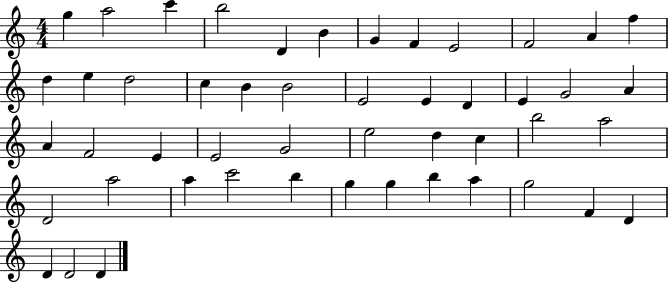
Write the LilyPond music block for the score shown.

{
  \clef treble
  \numericTimeSignature
  \time 4/4
  \key c \major
  g''4 a''2 c'''4 | b''2 d'4 b'4 | g'4 f'4 e'2 | f'2 a'4 f''4 | \break d''4 e''4 d''2 | c''4 b'4 b'2 | e'2 e'4 d'4 | e'4 g'2 a'4 | \break a'4 f'2 e'4 | e'2 g'2 | e''2 d''4 c''4 | b''2 a''2 | \break d'2 a''2 | a''4 c'''2 b''4 | g''4 g''4 b''4 a''4 | g''2 f'4 d'4 | \break d'4 d'2 d'4 | \bar "|."
}